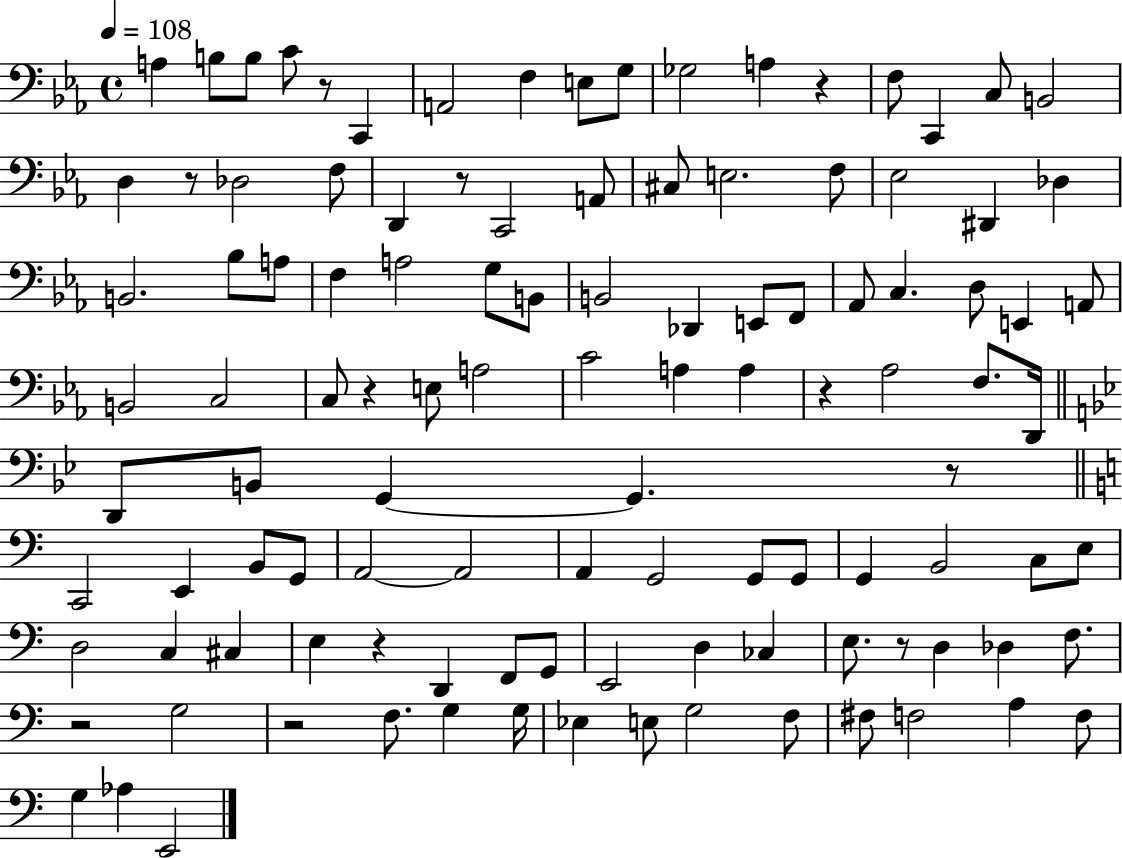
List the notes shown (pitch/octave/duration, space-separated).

A3/q B3/e B3/e C4/e R/e C2/q A2/h F3/q E3/e G3/e Gb3/h A3/q R/q F3/e C2/q C3/e B2/h D3/q R/e Db3/h F3/e D2/q R/e C2/h A2/e C#3/e E3/h. F3/e Eb3/h D#2/q Db3/q B2/h. Bb3/e A3/e F3/q A3/h G3/e B2/e B2/h Db2/q E2/e F2/e Ab2/e C3/q. D3/e E2/q A2/e B2/h C3/h C3/e R/q E3/e A3/h C4/h A3/q A3/q R/q Ab3/h F3/e. D2/s D2/e B2/e G2/q G2/q. R/e C2/h E2/q B2/e G2/e A2/h A2/h A2/q G2/h G2/e G2/e G2/q B2/h C3/e E3/e D3/h C3/q C#3/q E3/q R/q D2/q F2/e G2/e E2/h D3/q Cb3/q E3/e. R/e D3/q Db3/q F3/e. R/h G3/h R/h F3/e. G3/q G3/s Eb3/q E3/e G3/h F3/e F#3/e F3/h A3/q F3/e G3/q Ab3/q E2/h